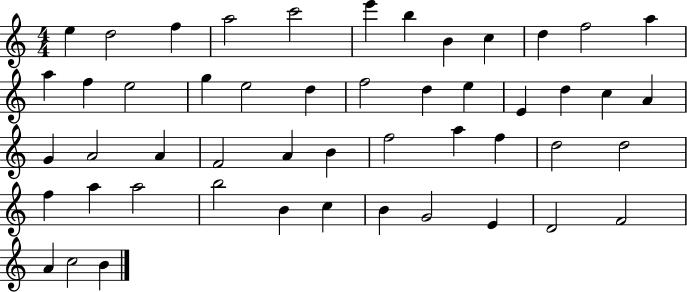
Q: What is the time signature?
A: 4/4